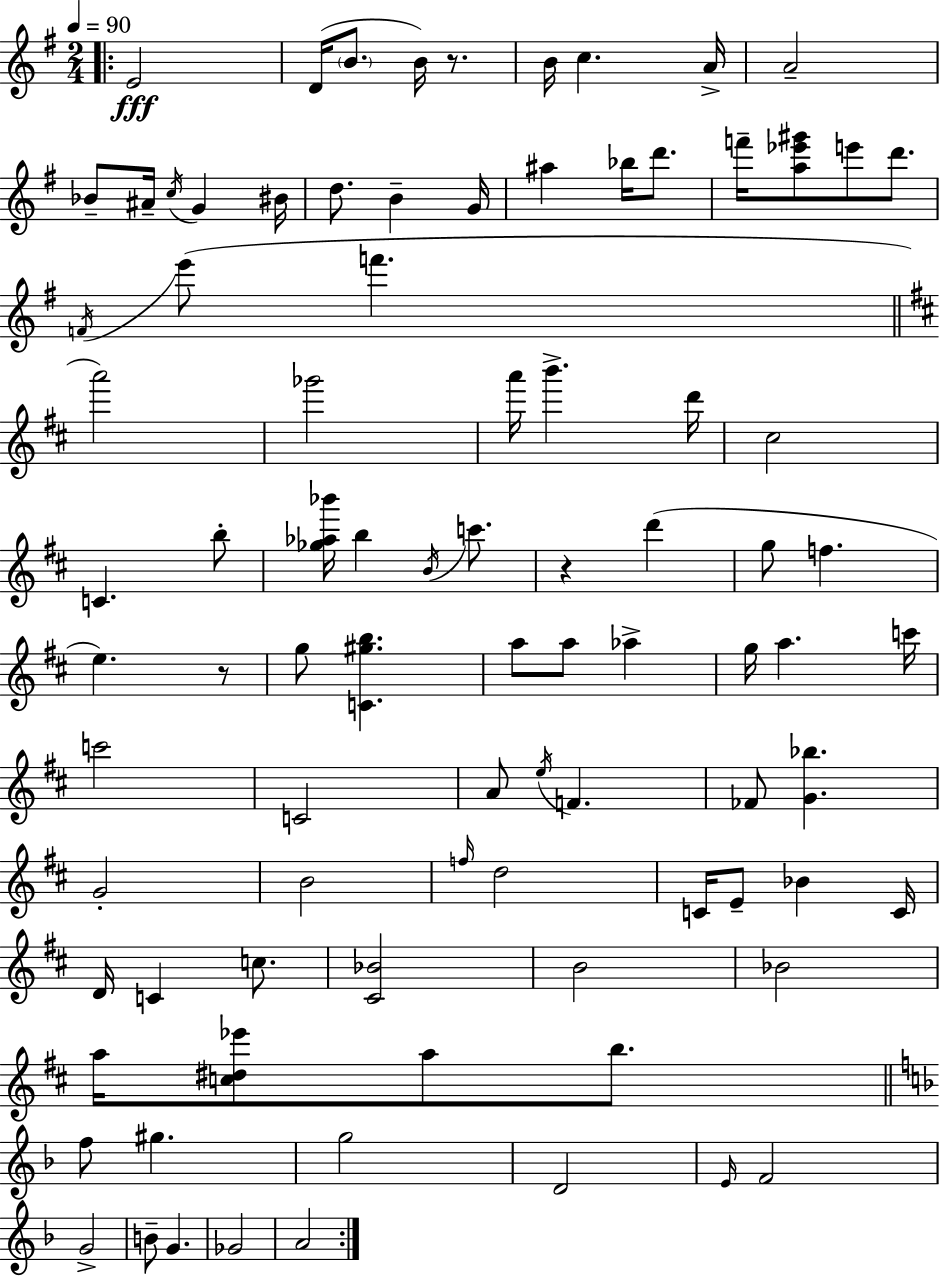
E4/h D4/s B4/e. B4/s R/e. B4/s C5/q. A4/s A4/h Bb4/e A#4/s {C5/s} G4/q B#4/s D5/e. B4/q G4/s A#5/q Bb5/s D6/e. F6/s [A5,Eb6,G#6]/e E6/e D6/e. {F4/s} E6/e F6/q. A6/h Gb6/h A6/s B6/q. D6/s C#5/h C4/q. B5/e [Gb5,Ab5,Bb6]/s B5/q {B4/s} C6/e. R/q D6/q G5/e F5/q. E5/q. R/e G5/e [C4,G#5,B5]/q. A5/e A5/e Ab5/q G5/s A5/q. C6/s C6/h C4/h A4/e {E5/s} F4/q. Fb4/e [G4,Bb5]/q. G4/h B4/h {F5/s} D5/h C4/s E4/e Bb4/q C4/s D4/s C4/q C5/e. [C#4,Bb4]/h B4/h Bb4/h A5/s [C5,D#5,Eb6]/e A5/e B5/e. F5/e G#5/q. G5/h D4/h {E4/s} F4/h G4/h B4/e G4/q. Gb4/h A4/h